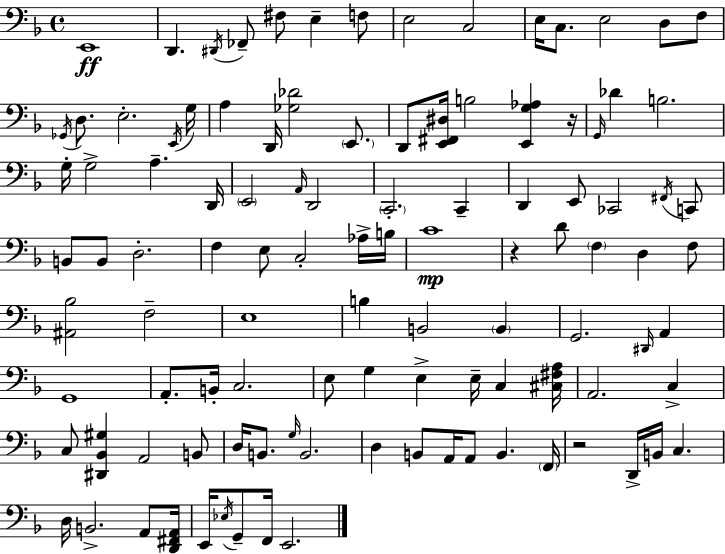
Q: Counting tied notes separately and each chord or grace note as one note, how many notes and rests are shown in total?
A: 107